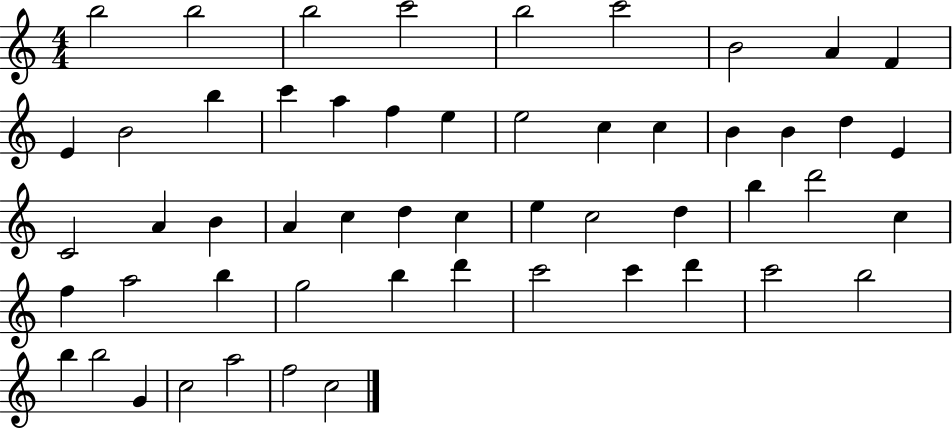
B5/h B5/h B5/h C6/h B5/h C6/h B4/h A4/q F4/q E4/q B4/h B5/q C6/q A5/q F5/q E5/q E5/h C5/q C5/q B4/q B4/q D5/q E4/q C4/h A4/q B4/q A4/q C5/q D5/q C5/q E5/q C5/h D5/q B5/q D6/h C5/q F5/q A5/h B5/q G5/h B5/q D6/q C6/h C6/q D6/q C6/h B5/h B5/q B5/h G4/q C5/h A5/h F5/h C5/h